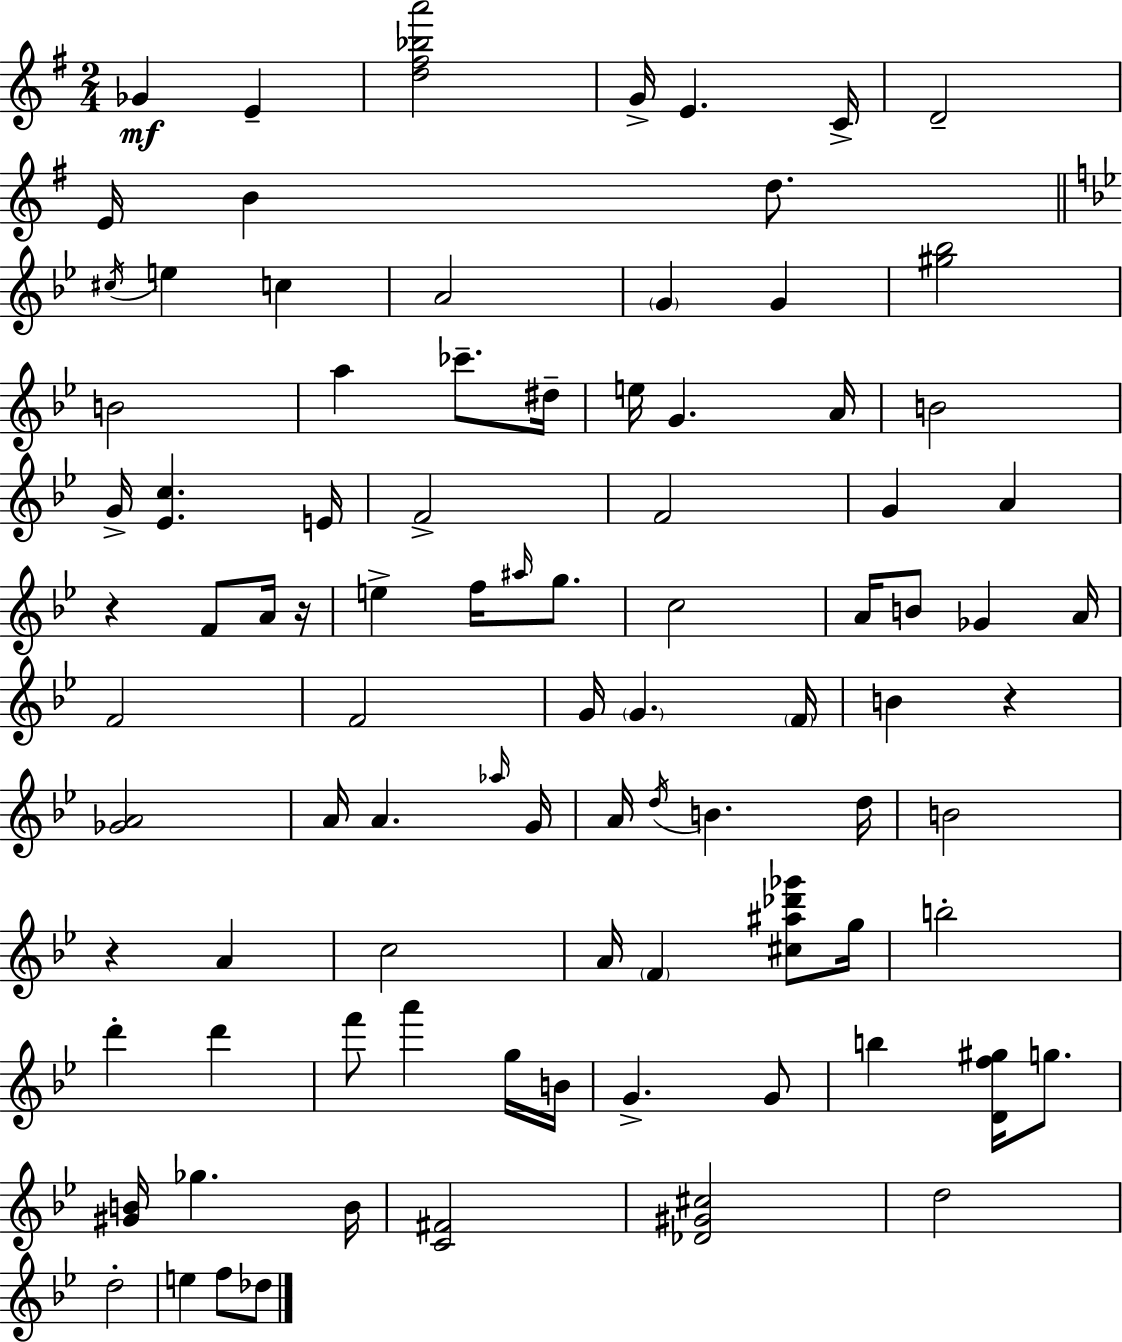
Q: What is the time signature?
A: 2/4